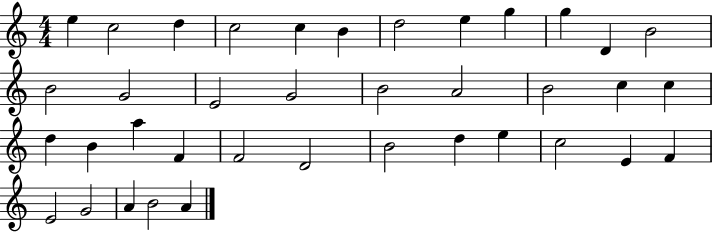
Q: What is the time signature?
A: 4/4